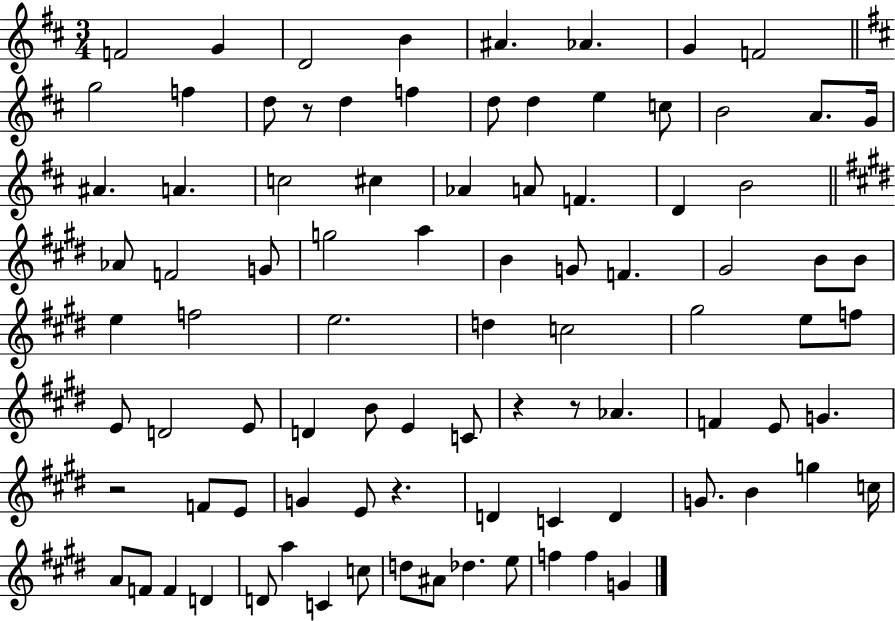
{
  \clef treble
  \numericTimeSignature
  \time 3/4
  \key d \major
  f'2 g'4 | d'2 b'4 | ais'4. aes'4. | g'4 f'2 | \break \bar "||" \break \key d \major g''2 f''4 | d''8 r8 d''4 f''4 | d''8 d''4 e''4 c''8 | b'2 a'8. g'16 | \break ais'4. a'4. | c''2 cis''4 | aes'4 a'8 f'4. | d'4 b'2 | \break \bar "||" \break \key e \major aes'8 f'2 g'8 | g''2 a''4 | b'4 g'8 f'4. | gis'2 b'8 b'8 | \break e''4 f''2 | e''2. | d''4 c''2 | gis''2 e''8 f''8 | \break e'8 d'2 e'8 | d'4 b'8 e'4 c'8 | r4 r8 aes'4. | f'4 e'8 g'4. | \break r2 f'8 e'8 | g'4 e'8 r4. | d'4 c'4 d'4 | g'8. b'4 g''4 c''16 | \break a'8 f'8 f'4 d'4 | d'8 a''4 c'4 c''8 | d''8 ais'8 des''4. e''8 | f''4 f''4 g'4 | \break \bar "|."
}